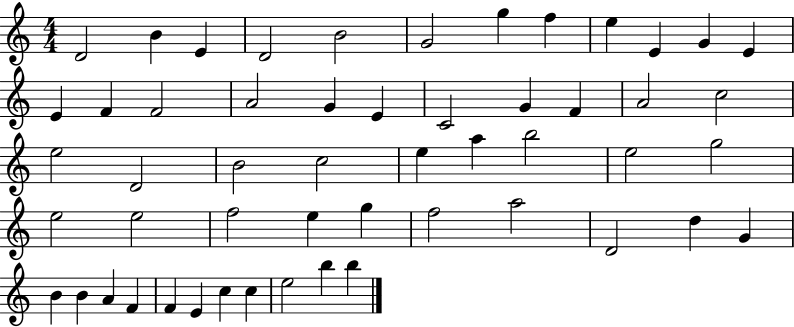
X:1
T:
M:4/4
L:1/8
K:C
D4 B2 E2 | D4 B4 | G4 g2 f2 | e2 E2 G2 E2 |
E2 F2 F4 | A4 G2 E2 | C4 G2 F2 | A4 c4 |
e4 D4 | B4 c4 | e2 a2 b4 | e4 g4 |
e4 e4 | f4 e2 g2 | f4 a4 | D4 d2 G2 |
B2 B2 A2 F2 | F2 E2 c2 c2 | e4 b2 b2 |]